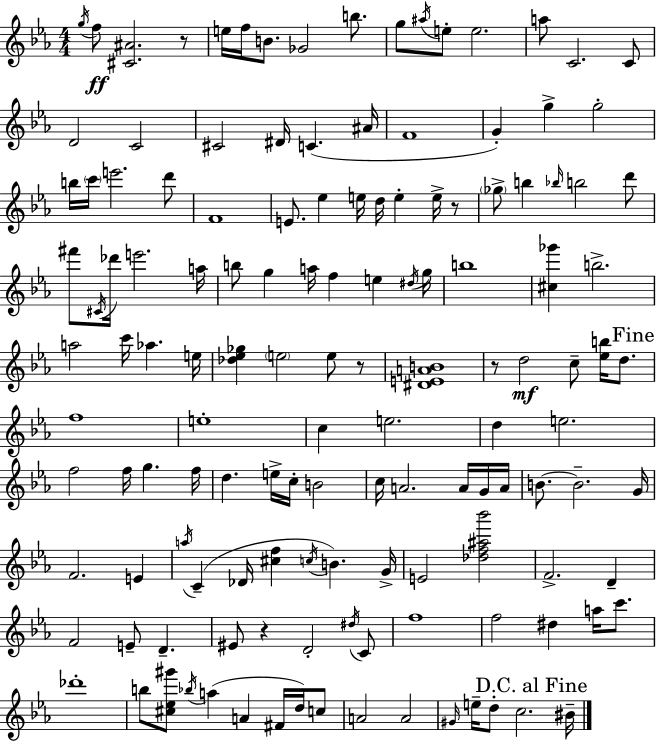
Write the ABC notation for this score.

X:1
T:
M:4/4
L:1/8
K:Cm
{/g/2} !ff!f [^C^A]6 z | =e/2 f/2 =B3/2 _G4 =b3/2 | g {/^a/2} .=e =e6 | =a C6 C |
D4 C4 | ^C4 ^D/2 (=C3 ^A/2 | F8 | .G2) !accent!g2 .g4 |
=b/2 c'/2 =e'6 d' | F8 | =E3/2 _e2 =e/2 d/2 .=e2 !accent!=e/2 z | !accent!_g =b2 {_b/2} =b4 d' |
^f' {/^C/2} _d'/2 =e'6 =a/2 | =b g2 =a/2 f2 =e2 {/^d/2} g/2 | =b8 | [^c_g']2 !accent!=b6 |
=a4 c'/2 _a3 =e/2 | [_de_g]2 =e4 =e z | [^D=E=A=B]8 | z !mf!d4 !tenuto!c [e=b]/2 d3/2 "^Fine"|
f8 | .=e8 | c2 =e6 | d2 =e6 |
f4 f/2 g3 f/2 | d3 !accent!=e/2 .c/2 =B4 | c/2 =A6 =A/2 G/2 =A/2 | =B3/2- !tenuto!=B6 G/2 |
F6 =E2 | {/=a/2} (!tenuto!C2 _D/2 [^cf]2 {/=c/2} =B3) !accent!G/2 | =E4 [_df^ab']4 | !accent!F6 !tenuto!D2 |
F4 !tenuto!=E !tenuto!D3 | ^E z2 .D4 {/^d/2} C | f8 | f4 ^d2 =a/2 c'3/2 |
._d'8 | =b [^ce^g'] {/_b/2} (=a2 =A2 ^F/2 d/2) =c | =A4 =A4 | {^G/2} !tenuto!=e/2 .d c6 !tenuto!^B/2 "^D.C. al Fine"|]